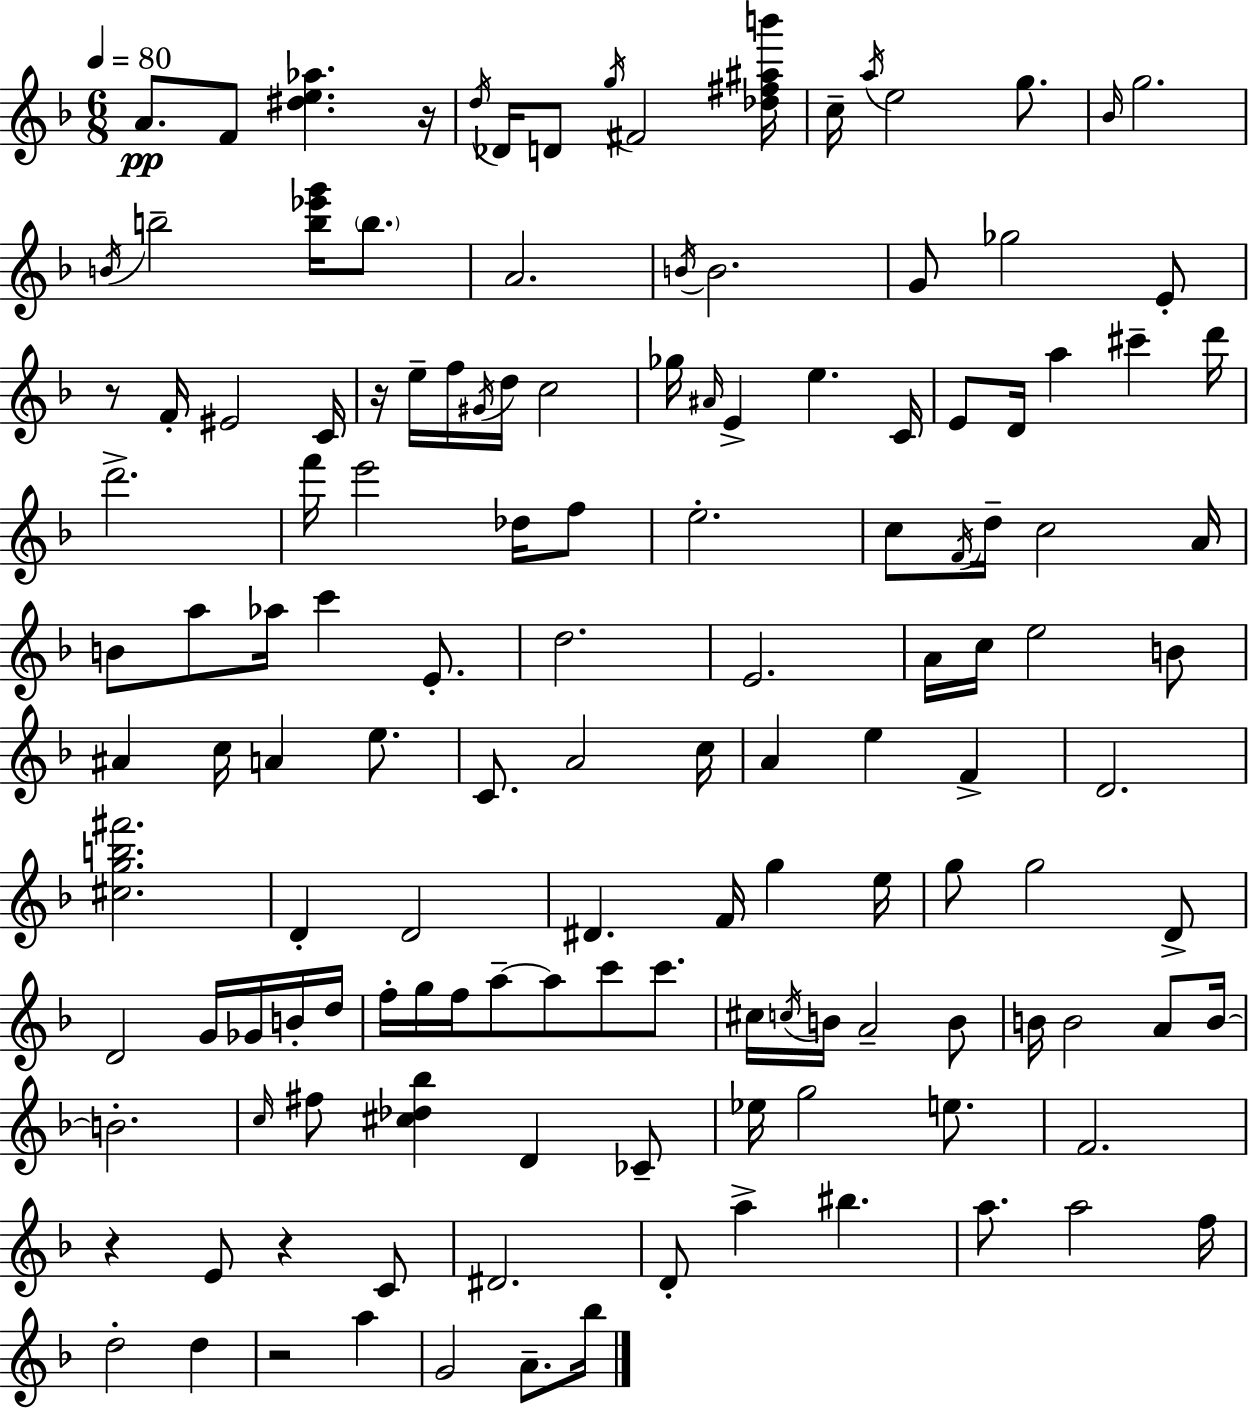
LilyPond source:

{
  \clef treble
  \numericTimeSignature
  \time 6/8
  \key f \major
  \tempo 4 = 80
  a'8.\pp f'8 <dis'' e'' aes''>4. r16 | \acciaccatura { d''16 } des'16 d'8 \acciaccatura { g''16 } fis'2 <des'' fis'' ais'' b'''>16 | c''16-- \acciaccatura { a''16 } e''2 g''8. | \grace { bes'16 } g''2. | \break \acciaccatura { b'16 } b''2-- <b'' ees''' g'''>16 \parenthesize b''8. | a'2. | \acciaccatura { b'16 } b'2. | g'8 ges''2 e'8-. | \break r8 f'16-. eis'2 c'16 | r16 e''16-- f''16 \acciaccatura { gis'16 } d''16 c''2 | ges''16 \grace { ais'16 } e'4-> e''4. c'16 | e'8 d'16 a''4 cis'''4-- d'''16 | \break d'''2.-> | f'''16 e'''2 des''16 f''8 | e''2.-. | c''8 \acciaccatura { f'16 } d''16-- c''2 a'16 | \break b'8 a''8 aes''16 c'''4 e'8.-. | d''2. | e'2. | a'16 c''16 e''2 b'8 | \break ais'4 c''16 a'4 e''8. | c'8. a'2 c''16 | a'4 e''4 f'4-> | d'2. | \break <cis'' g'' b'' fis'''>2. | d'4-. d'2 | dis'4. f'16 g''4 e''16 | g''8 g''2 d'8-> | \break d'2 g'16 ges'16 b'16-. d''16 | f''16-. g''16 f''16 a''8--~ a''8 c'''8 c'''8. | cis''16 \acciaccatura { c''16 } b'16 a'2-- b'8 | b'16 b'2 a'8 b'16~ | \break b'2.-. | \grace { c''16 } fis''8 <cis'' des'' bes''>4 d'4 ces'8-- | ees''16 g''2 e''8. | f'2. | \break r4 e'8 r4 c'8 | dis'2. | d'8-. a''4-> bis''4. | a''8. a''2 f''16 | \break d''2-. d''4 | r2 a''4 | g'2 a'8.-- bes''16 | \bar "|."
}